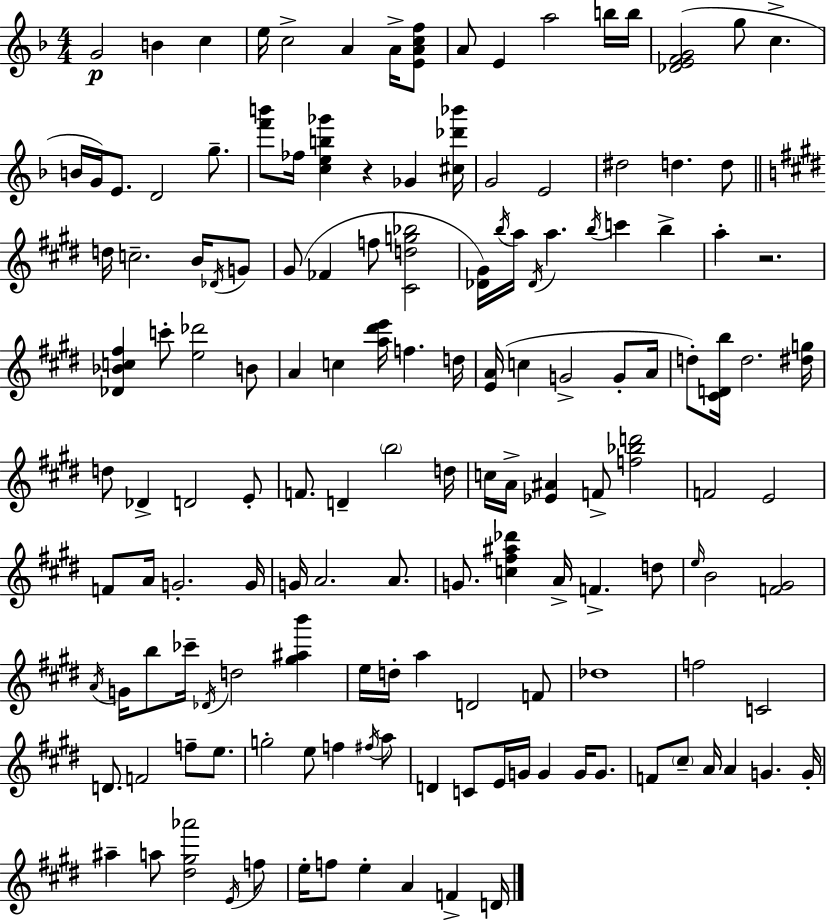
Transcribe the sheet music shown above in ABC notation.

X:1
T:
M:4/4
L:1/8
K:Dm
!p!G4 =B2 c2 | e/2 !accent!c4 A2 !accent!A/2 [EAcf] | A E2 a4 =b/2 =b/2 | ([_DEFG]4 g !accent!c3 |
=B/2 G/2) E3/2 D4 !tenuto!g3/2 | [f'=b'] _f/2 [ce=b_g']2 z2 _G2 [^c_d'_b']/2 | G4 E4 | ^d4 =d3 =d ||
K:E
=d/2 !tenuto!=c6 B/2 {/_D/2} =G | (G _F2 =f [C=d=g_b]4 | [_DG]/2) {/b/2} a/2 {/_D/2} a3 {/b/2} =c'2 !accent!b2 | .a2 z6 |
[_D_B=cf]2 .=c' [e_d']4 =B | A2 =c2 [ad'e']/2 =f3 =d/2 | ([EA]/2 =c2 !accent!=G4 .=G A/2 | .=d) [C=Db]/2 =d6 [^d=g]/2 |
=d !accent!_D2 =D4 .E | =F3/2 !tenuto!=D2 b4 =d/2 | =c/2 !accent!A/2 [_E^A]2 !accent!=F [=f_b=d']4 | =F4 E4 |
=F A/2 .=G6 =G/2 | =G/2 A6 A3/2 | =G3/2 [=cf^a_d']2 !accent!=A/2 !accent!=F3 =d | {e/2} B4 [=FG]4 |
{/A/2} =G/2 b !tenuto!_c'/2 {/_D/2} =d4 [^g^ab']2 | e/2 .=d/2 a2 =D4 =F | _d8 | =f4 =C4 |
=D3/2 =F4 !tenuto!=f e3/2 | .=g4 e =f2 {/^f/2} a | =D2 =C E/2 =G/2 =G2 =G/2 =G3/2 | =F !tenuto!c A/2 A2 =G3 .=G/2 |
!tenuto!^a2 =a [dg_a']4 {/E/2} =f | .e/2 =f .e2 A2 !accent!=F2 =D/2 |]